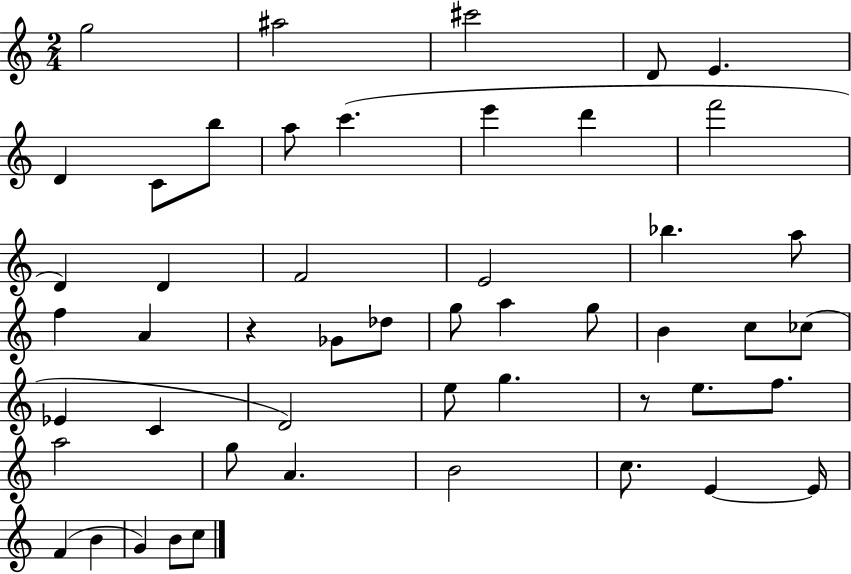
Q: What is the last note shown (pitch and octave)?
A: C5